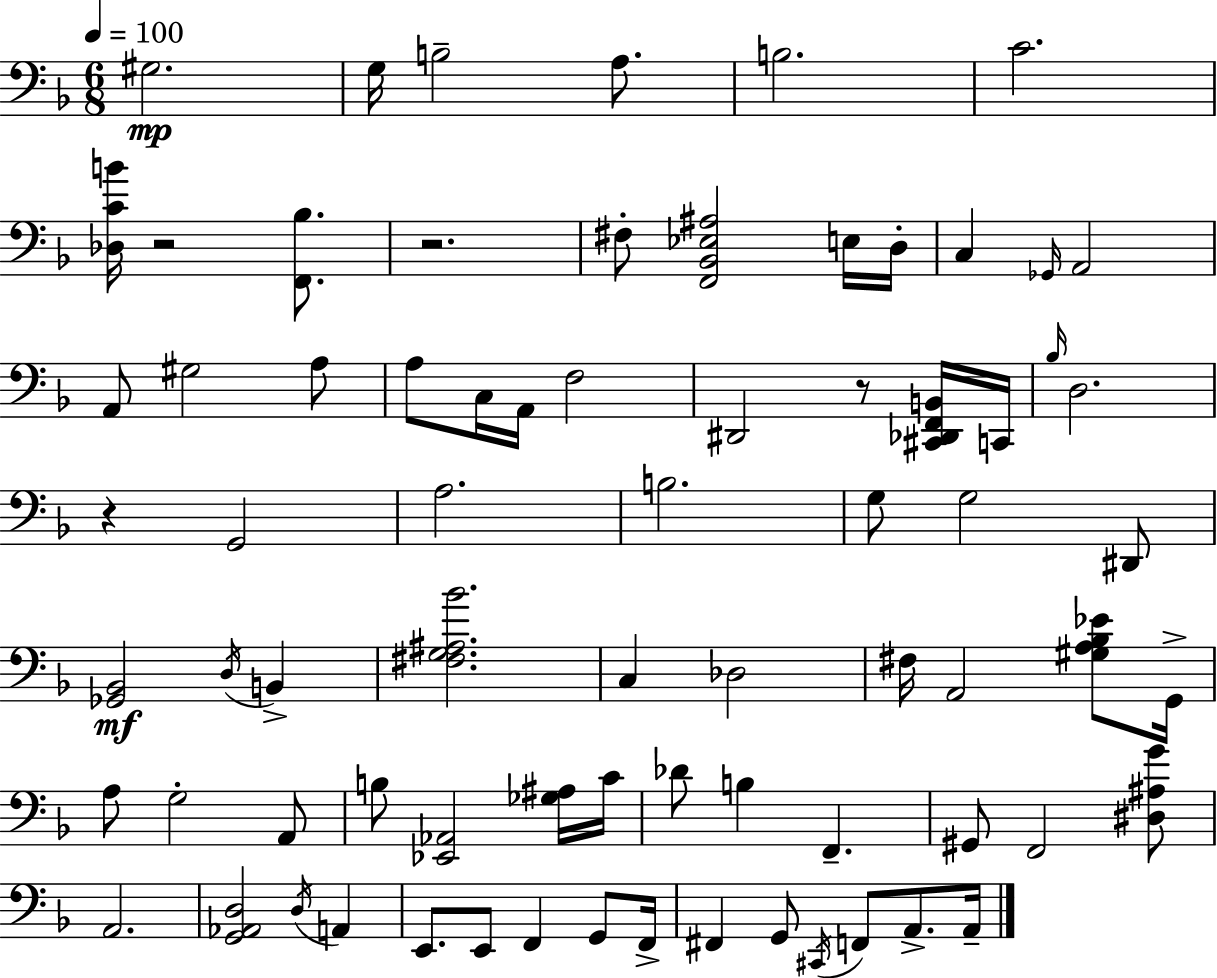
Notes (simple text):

G#3/h. G3/s B3/h A3/e. B3/h. C4/h. [Db3,C4,B4]/s R/h [F2,Bb3]/e. R/h. F#3/e [F2,Bb2,Eb3,A#3]/h E3/s D3/s C3/q {Gb2/s} A2/h A2/e G#3/h A3/e A3/e C3/s A2/s F3/h D#2/h R/e [C#2,Db2,F2,B2]/s C2/s {Bb3/s} D3/h. R/q G2/h A3/h. B3/h. G3/e G3/h D#2/e [Gb2,Bb2]/h {D3/s} B2/q [F#3,G3,A#3,Bb4]/h. C3/q Db3/h F#3/s A2/h [G#3,A3,Bb3,Eb4]/e G2/s A3/e G3/h A2/e B3/e [Eb2,Ab2]/h [Gb3,A#3]/s C4/s Db4/e B3/q F2/q. G#2/e F2/h [D#3,A#3,G4]/e A2/h. [G2,Ab2,D3]/h {D3/s} A2/q E2/e. E2/e F2/q G2/e F2/s F#2/q G2/e {C#2/s} F2/e A2/e. A2/s